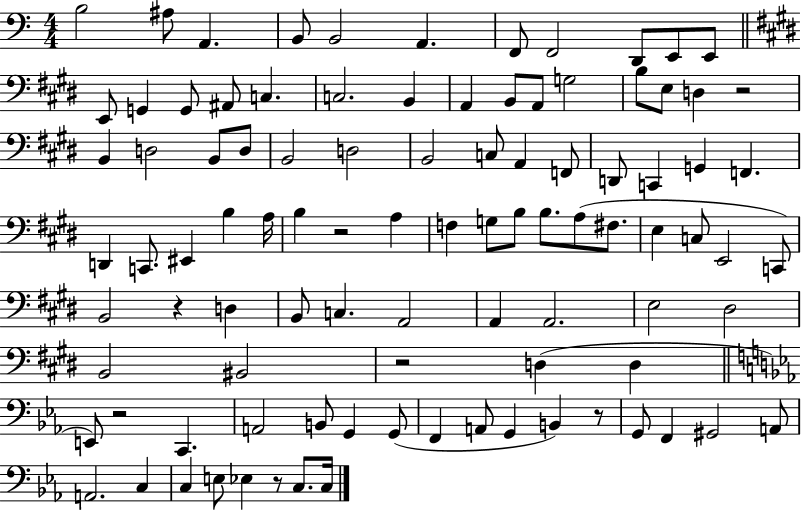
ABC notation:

X:1
T:
M:4/4
L:1/8
K:C clef=bass
B,4 ^A, =A,,3 | B,, B,,4 A,,3 | F,, F,,4 D,, E,, E,, ||
K:E clef=bass
E,, =G,,2 =G,, ^A,, =C,3 | =C,6 B,,2 | A,,2 B,, A,, =G,4 | B, E, =D,2 z4 |
B,,2 =D,4 B,, =D, | B,,4 =D,4 | B,,4 =C, A,,2 =F,, | =D,, =C,,2 =G,,2 =F,,3 |
=D,,2 =C,,3/2 ^E,,2 B,2 A,/2 | B,2 z4 A,2 | =F,2 =G, B, B,3/2 (A, ^F,3/2 | E,2 =C, E,,4 =C,,) |
B,,4 z2 =D,2 | B,, =C,3 A,,4 | A,,2 A,,6 | E,4 D,4 |
B,,4 ^B,,4 | z4 (=D,2 =D,2 ||
K:Eb clef=bass
=E,,) z4 C,,3 | =A,,4 =B,, G,,2 (G,, | F,,2 =A,, G,,2 =B,,2) z | G,, F,,2 ^G,,4 =A,, |
=A,,6 C,2 | C,2 =E, _E,2 z C,3/2 C,/2 |]